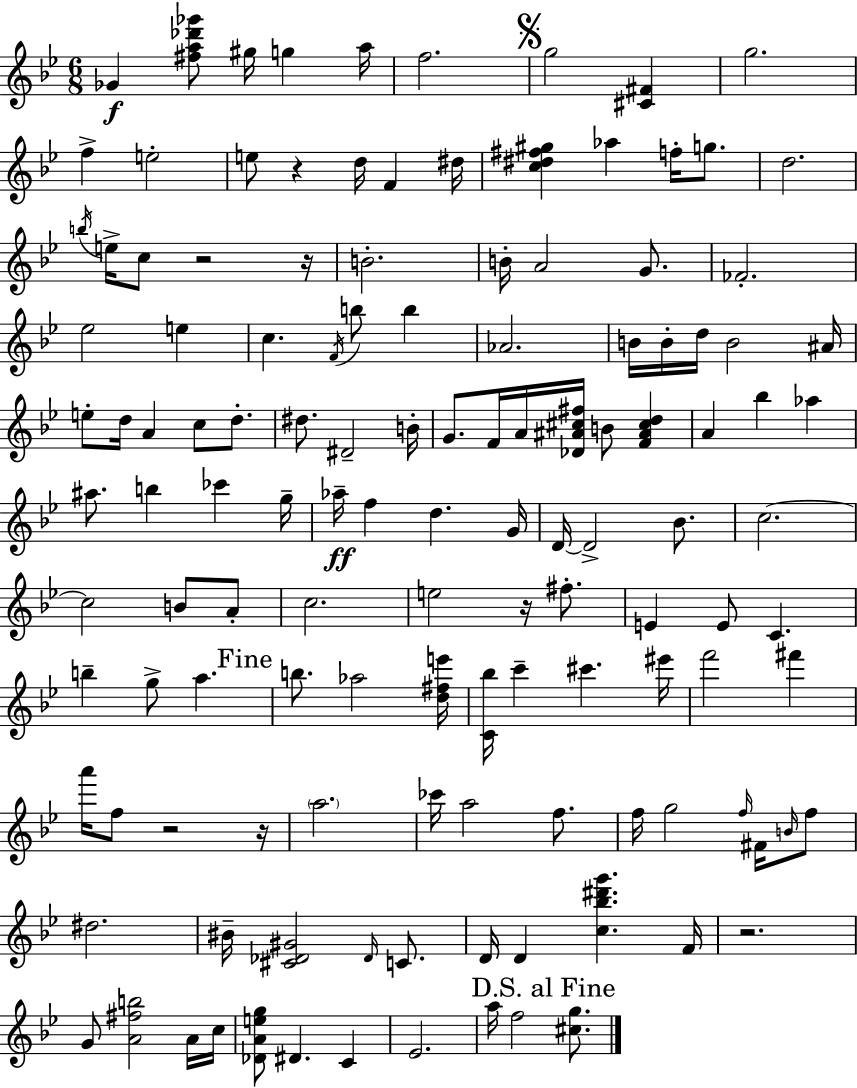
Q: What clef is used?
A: treble